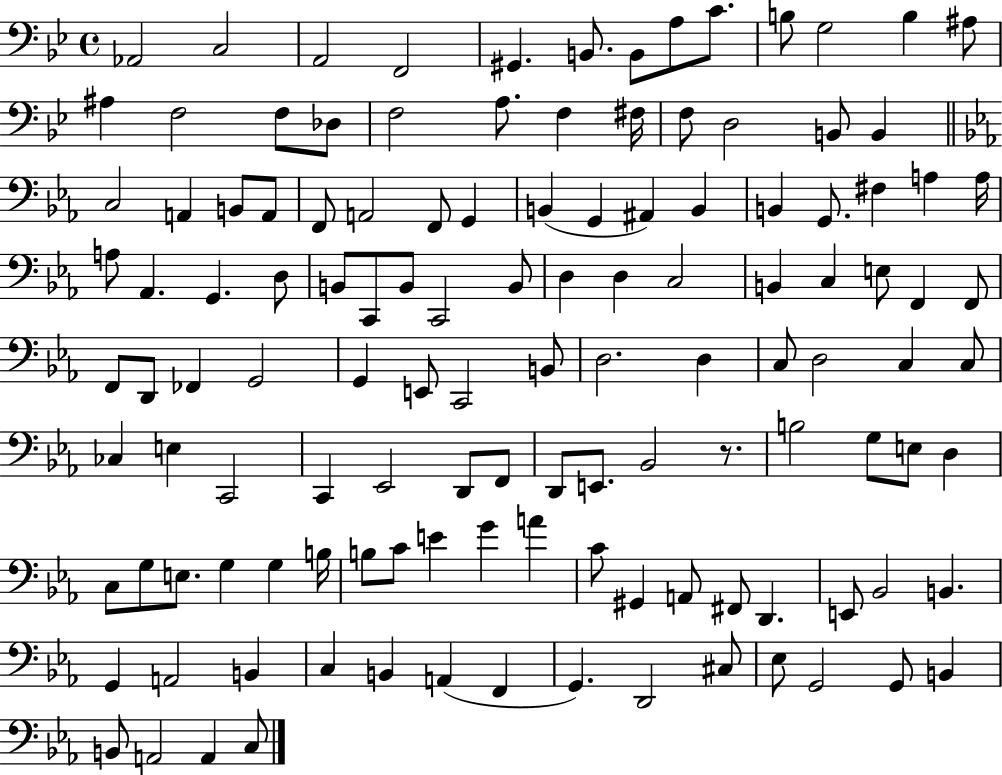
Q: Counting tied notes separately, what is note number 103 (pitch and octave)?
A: D2